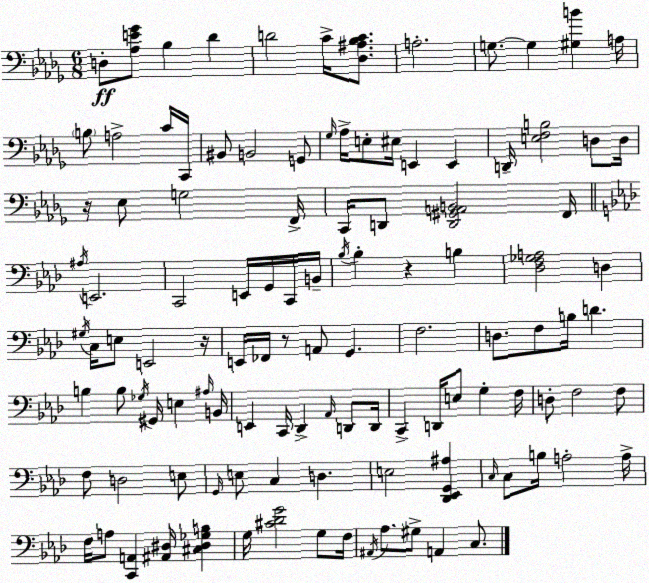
X:1
T:
M:6/8
L:1/8
K:Bbm clef=bass
!ff!.=D, [A,=EG] B,2 _D2 | =D4 !accent!C/2 [_D,^A,B,C]3/2 | .=A,6 | =G,3/2- =G,2 [^G,=B]2 =A,/2 |
=B, !accent!=A,4 C/2 C,,/2 | ^B,, =B,,4 =G,, | {G,/2} !accent!A,/2 .=E, ^E,/2 =E,,2 =E,,2 | !tenuto!=D,,/2 [=E,F,=B,]4 =D, =D,/2 |
z/2 E, =G,4 !accent!F,,/2 | C,,/2 =D,, [=D,,^G,,=A,,=B,,]4 F,,/2 ||
K:Fm clef=bass
{/^A,/2} =E,,6 | C,,4 =E,,/2 G,,/2 C,,/2 !tenuto!=B,,/2 | {/B,/2} .B,2 z2 =B,2 | [D,F,_G,=A,]4 =D,2 |
{/^G,/2} C,/2 =E, =E,,4 z/2 | =E,,/2 _F,,/2 z =A,, G,,3 | F,6 | =D,3/2 F, =B,/2 =D3 |
=B,2 =B, {/_G,/2} ^G,,/2 =E,2 {^A,/2} =B,,/2 | =E,,2 C,,/2 !accent!D,,2 {A,,/2} =D,, =D,,/2 | !accent!C,,2 =D,,/2 =E, .G,2 F,/2 | .=D, F,4 F, |
F, =D,4 =E, | {G,,/2} =E, C,2 =D,3 | =E,4 [D,,_E,,G,,^A,]2 | {C,/2} C, =B,/2 .=A,4 !accent!=A,/2 |
F,/2 =A, [C,,=A,,]2 [^A,,^D,]/2 [^C,^D,_G,=B,]2 | G,/2 [^CDG]4 G, F,/2 | {/^A,,/2} _A,3/2 !accent!^G, =A,,2 C,3/2 |]